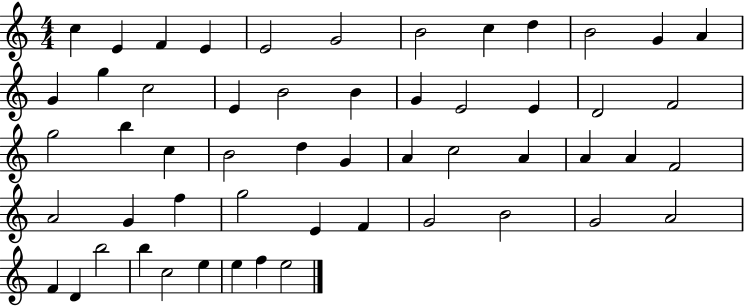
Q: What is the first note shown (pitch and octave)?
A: C5